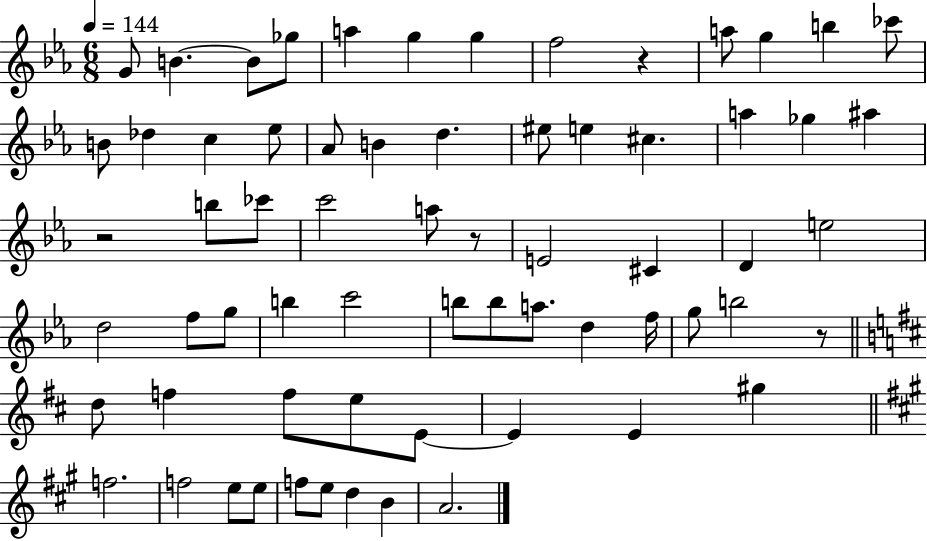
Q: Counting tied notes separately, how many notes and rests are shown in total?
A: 66